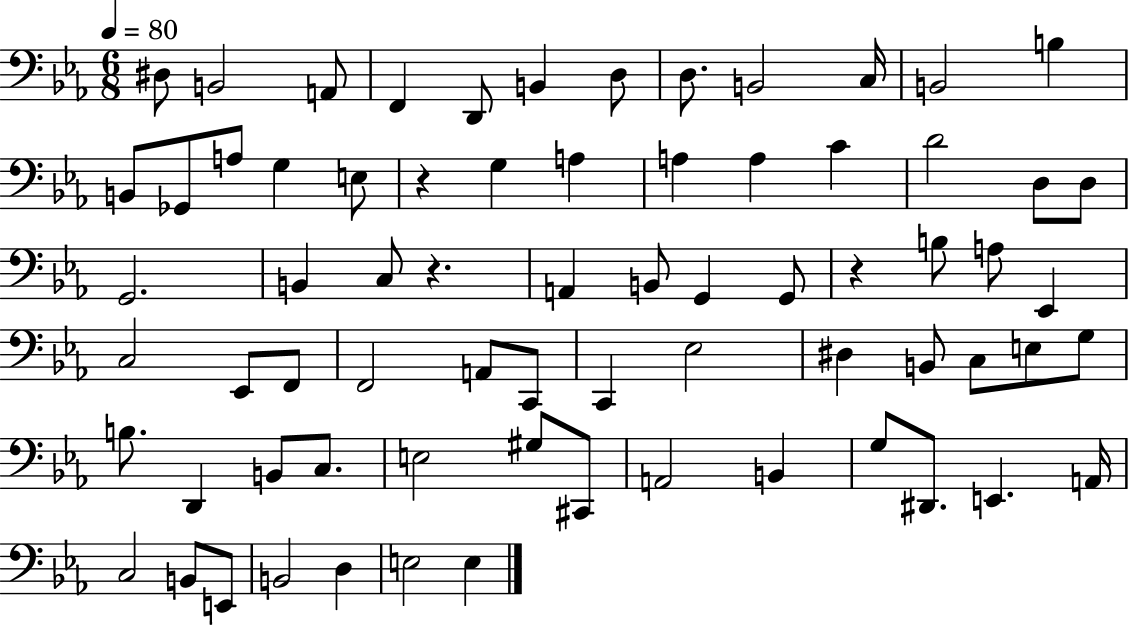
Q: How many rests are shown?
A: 3